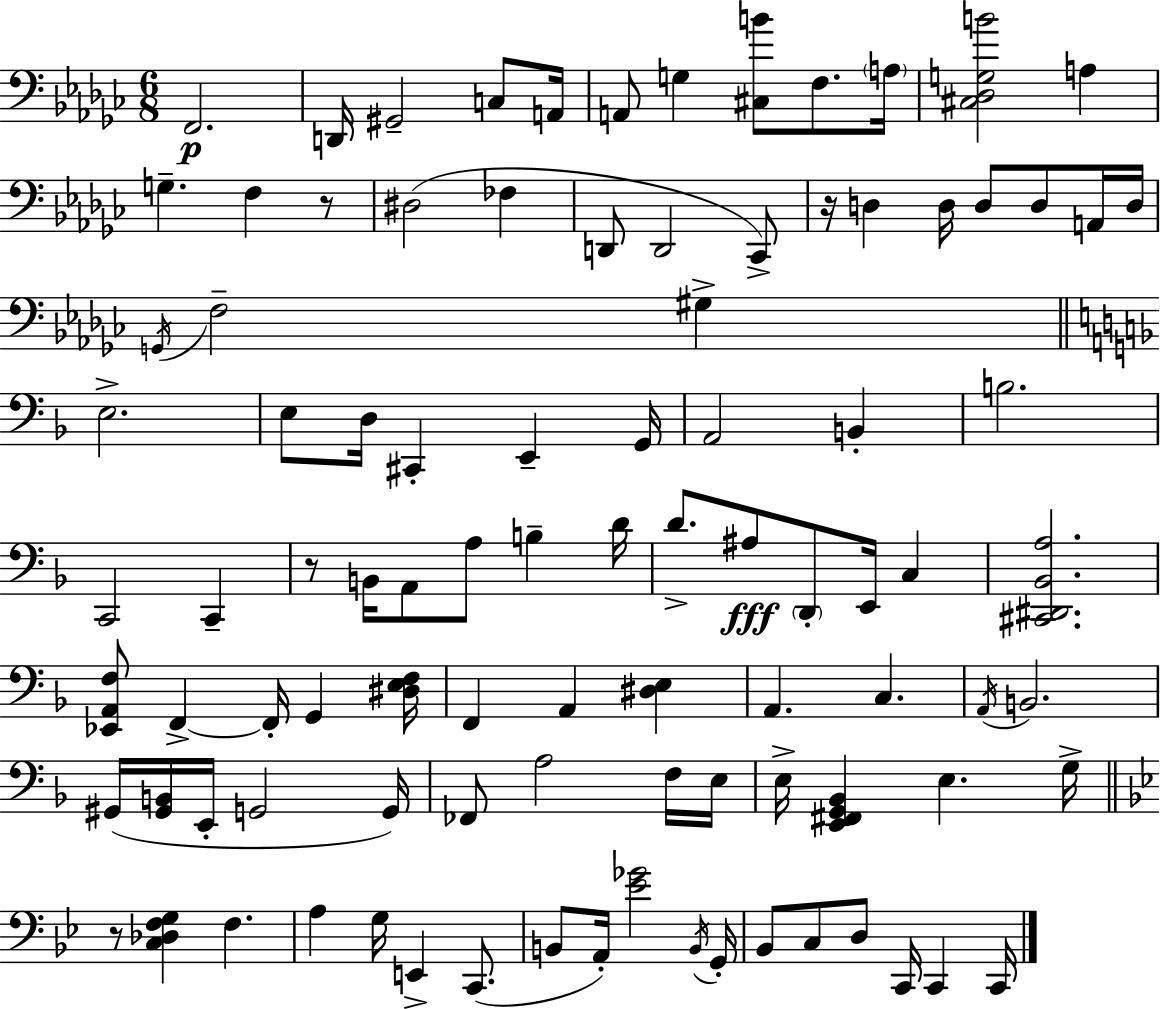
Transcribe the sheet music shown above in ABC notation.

X:1
T:
M:6/8
L:1/8
K:Ebm clef=bass
!p!F,,6 | =D,,/2 !tenuto!^G,,4 =C, =A,,/2 | =A,, =G,2 [^C,=B] F,3/2 =A,/2 | [^C,D,=G,=B]4 =A,2 |
!tenuto!=G,3 F,2 z | (^D,4 _F,2 | =D,, =D,,4 !accent!C,,) | z/2 =D,2 =D,/2 =D, =D, =A,,/2 =D,/2 |
{/=G,,/2} !tenuto!F,4 !accent!^G,2 ||
K:F clef=bass
!accent!E,6 | E, D,/2 .^C,,2 !tenuto!E,,2 G,,/2 | A,,4 .=B,,2 | =B,6 |
C,,4 !tenuto!C,,2 | z =B,,/2 A,, A, !tenuto!=B,2 D/2 | !accent!D3/2 !fff!^A, .D,, E,,/2 C,2 | [^C,,^D,,B,,A,]6 |
[_E,,A,,F,] !accent!F,,2- .F,,/2 G,,2 [^D,=E,F,]/2 | F,,2 A,,2 [^D,E,]2 | A,,3 C,3 | {/A,,/2} =B,,6 |
(^G,,/2 [^G,,=B,,]/2 .E,,/2 =G,,4 =G,,/2) | _F,, A,4 =F,/2 E,/2 | !accent!E,/2 [E,,^F,,G,,B,,]2 E,3 !accent!G,/2 ||
K:Bb clef=bass
z [C,_D,F,G,]2 F,3 | A,2 G,/2 !accent!=E,,2 (C,,3/2 | =B,, .A,,/2) [E_G]4 {/=B,,/2} .=G,,/2 | B,, C, D, C,,/2 C,,2 C,,/2 |]